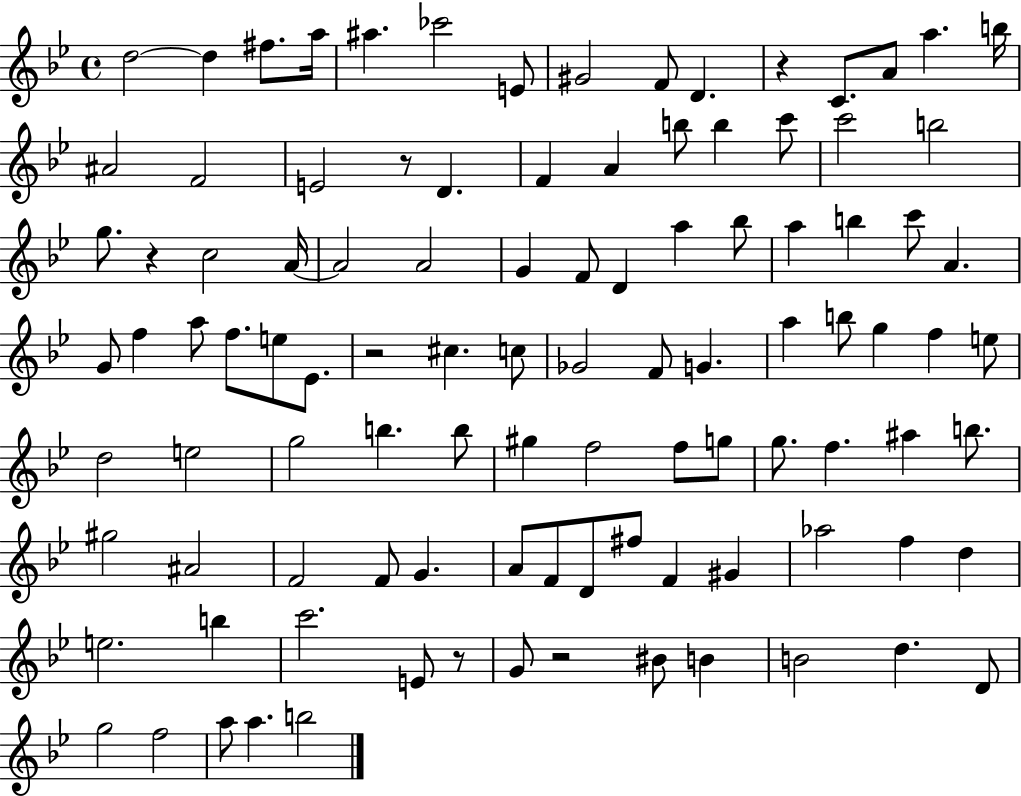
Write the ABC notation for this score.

X:1
T:
M:C
L:1/8
K:Bb
d4- d2 ^f3/2 a/2 | ^a3 _c'4 =E | ^G4 F D3 | z2 C3/2 A a3 =b/2 |
^A4 F4 | =E4 z D3 | F2 A2 =b =b2 c' | c'4 =b4 |
g3/2 z2 c4 A/2- | A4 A4 | G2 F D2 a2 b | a2 =b2 c' A3 |
G f2 a f3/2 =e _E3/2 | z4 ^c3 =c | _G4 F =G3 | a2 =b g2 f2 =e |
d4 =e4 | g4 =b3 =b | ^g2 f4 f =g | g3/2 f3 ^a2 =b3/2 |
^g4 ^A4 | F4 F G3 | A F D ^f =F2 ^G2 | _a4 f2 d2 |
=e6 =b2 | c'6 =E z | G z4 ^B =B2 | =B4 d3 D |
g4 f4 | a a3 =b4 |]